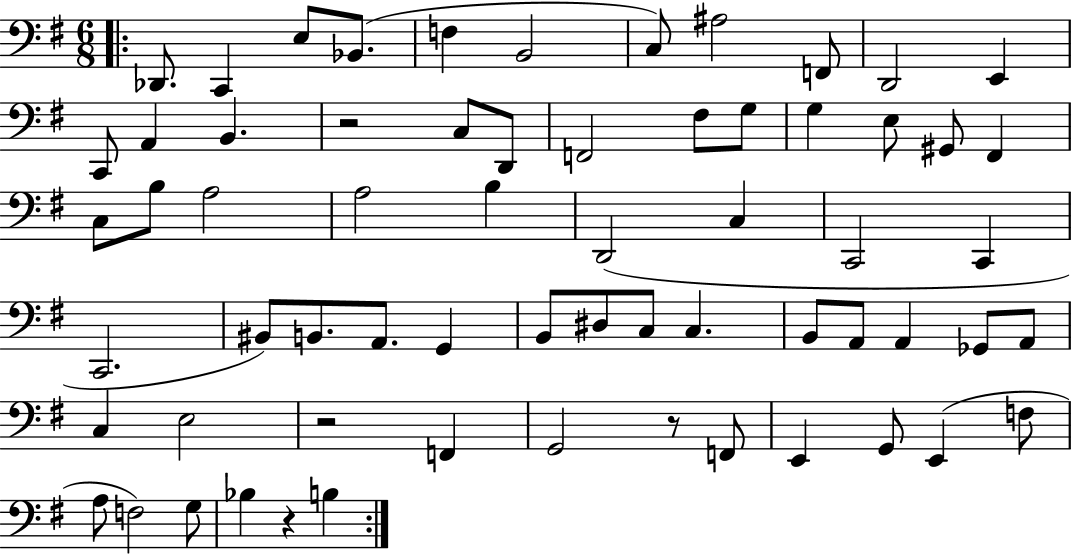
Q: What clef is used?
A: bass